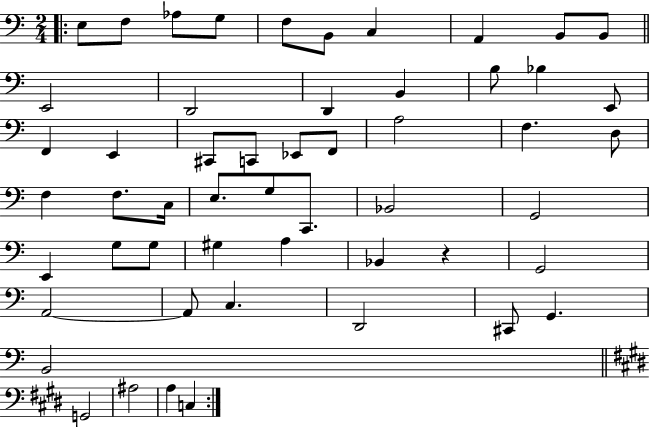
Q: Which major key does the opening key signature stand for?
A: C major